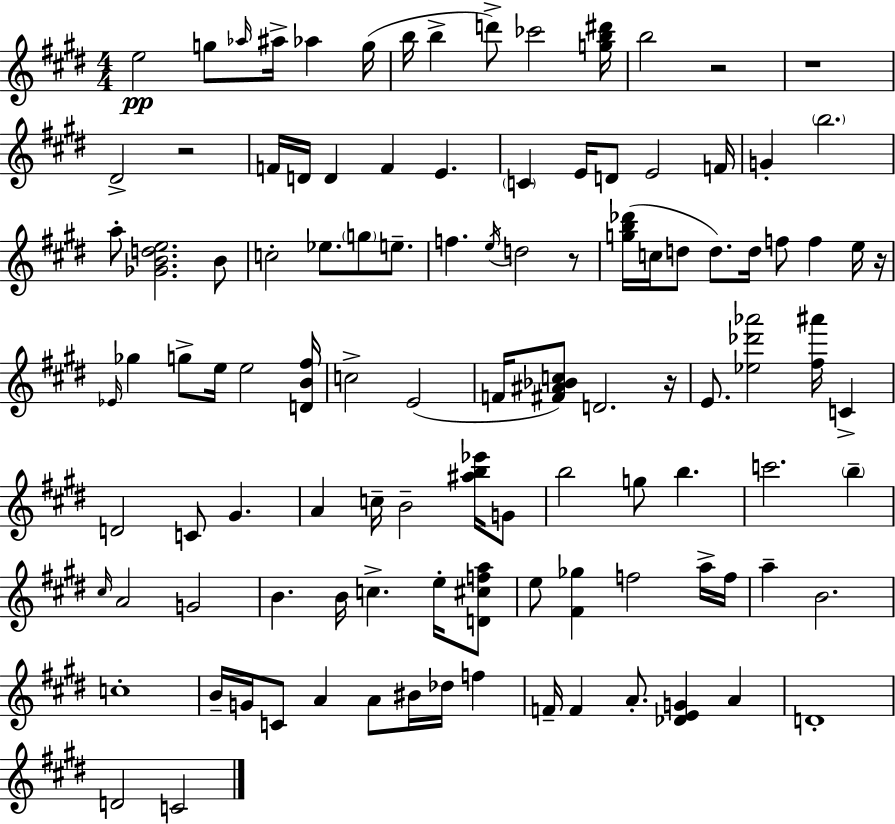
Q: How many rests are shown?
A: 6